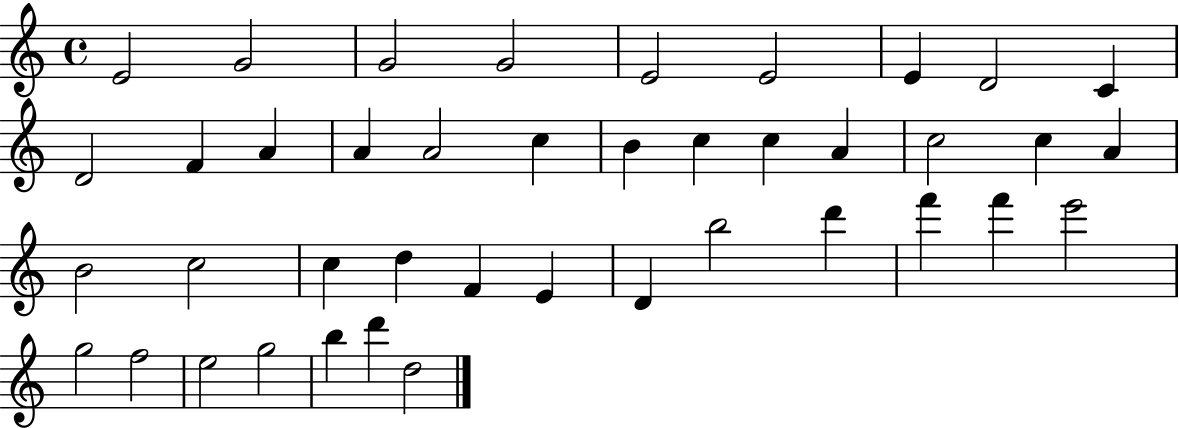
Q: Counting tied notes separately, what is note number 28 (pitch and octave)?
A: E4